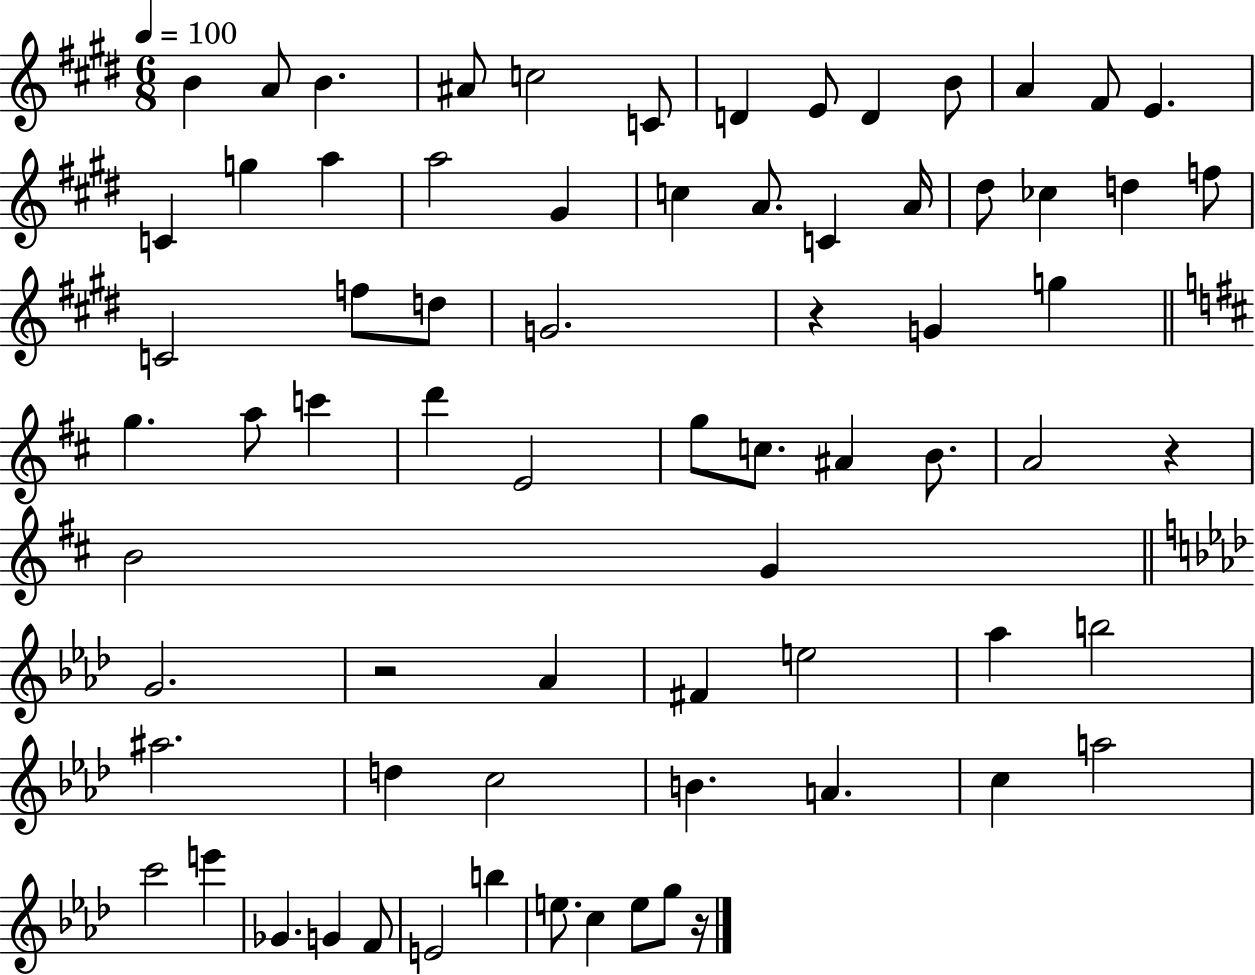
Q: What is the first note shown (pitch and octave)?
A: B4